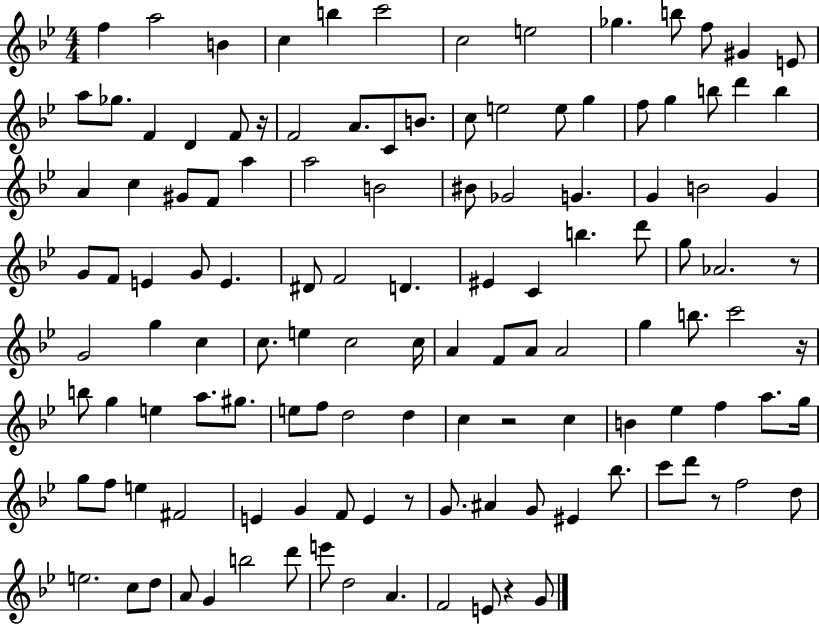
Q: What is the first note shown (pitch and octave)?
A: F5